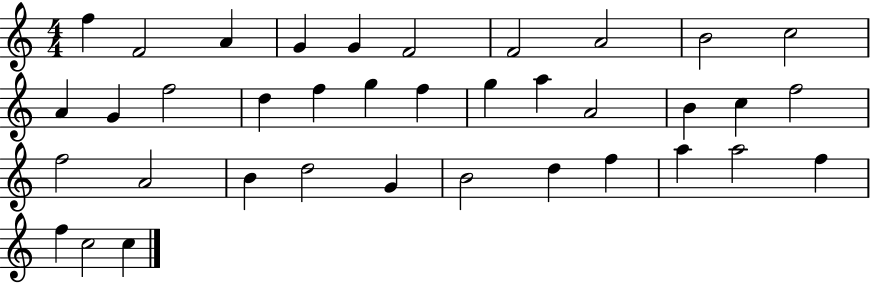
X:1
T:
M:4/4
L:1/8
K:C
f2 F4 A2 | G2 G2 F4 | F4 A4 | B4 c4 |
A2 G2 f4 | d2 f2 g2 f2 | g2 a2 A4 | B2 c2 f4 |
f4 A4 | B2 d4 G2 | B4 d2 f2 | a2 a4 f2 |
f2 c4 c2 |]